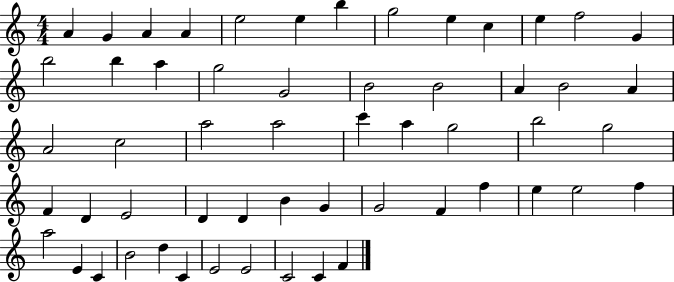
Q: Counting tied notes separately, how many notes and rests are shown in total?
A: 56